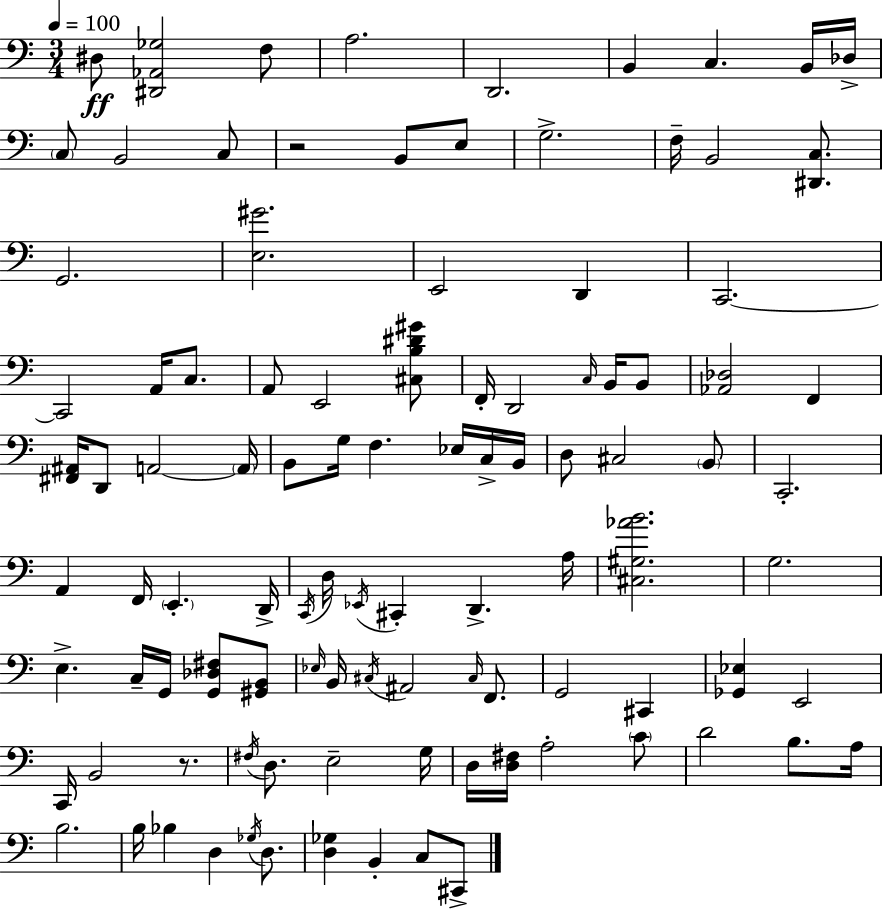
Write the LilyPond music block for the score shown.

{
  \clef bass
  \numericTimeSignature
  \time 3/4
  \key c \major
  \tempo 4 = 100
  dis8\ff <dis, aes, ges>2 f8 | a2. | d,2. | b,4 c4. b,16 des16-> | \break \parenthesize c8 b,2 c8 | r2 b,8 e8 | g2.-> | f16-- b,2 <dis, c>8. | \break g,2. | <e gis'>2. | e,2 d,4 | c,2.~ | \break c,2 a,16 c8. | a,8 e,2 <cis b dis' gis'>8 | f,16-. d,2 \grace { c16 } b,16 b,8 | <aes, des>2 f,4 | \break <fis, ais,>16 d,8 a,2~ \parenthesize a,16 | b,8 g16 f4. ees16 c16-> b,16 | d8 cis2 \parenthesize b,8 | c,2.-. | \break a,4 f,16 \parenthesize e,4.-. d,16-> | \acciaccatura { c,16 } d16 \acciaccatura { ees,16 } cis,4-. d,4.-> a16 | <cis gis aes' b'>2. | g2. | \break e4.-> c16-- g,16 <g, des fis>8 <gis, b,>8 | \grace { ees16 } b,16 \acciaccatura { cis16 } ais,2 \grace { cis16 } f,8. | g,2 cis,4 | <ges, ees>4 e,2 | \break c,16 b,2 r8. | \acciaccatura { fis16 } d8. e2-- g16 | d16 <d fis>16 a2-. \parenthesize c'8 | d'2 b8. a16 | \break b2. | b16 bes4 d4 \acciaccatura { ges16 } d8. | <d ges>4 b,4-. c8 cis,8-> | \bar "|."
}